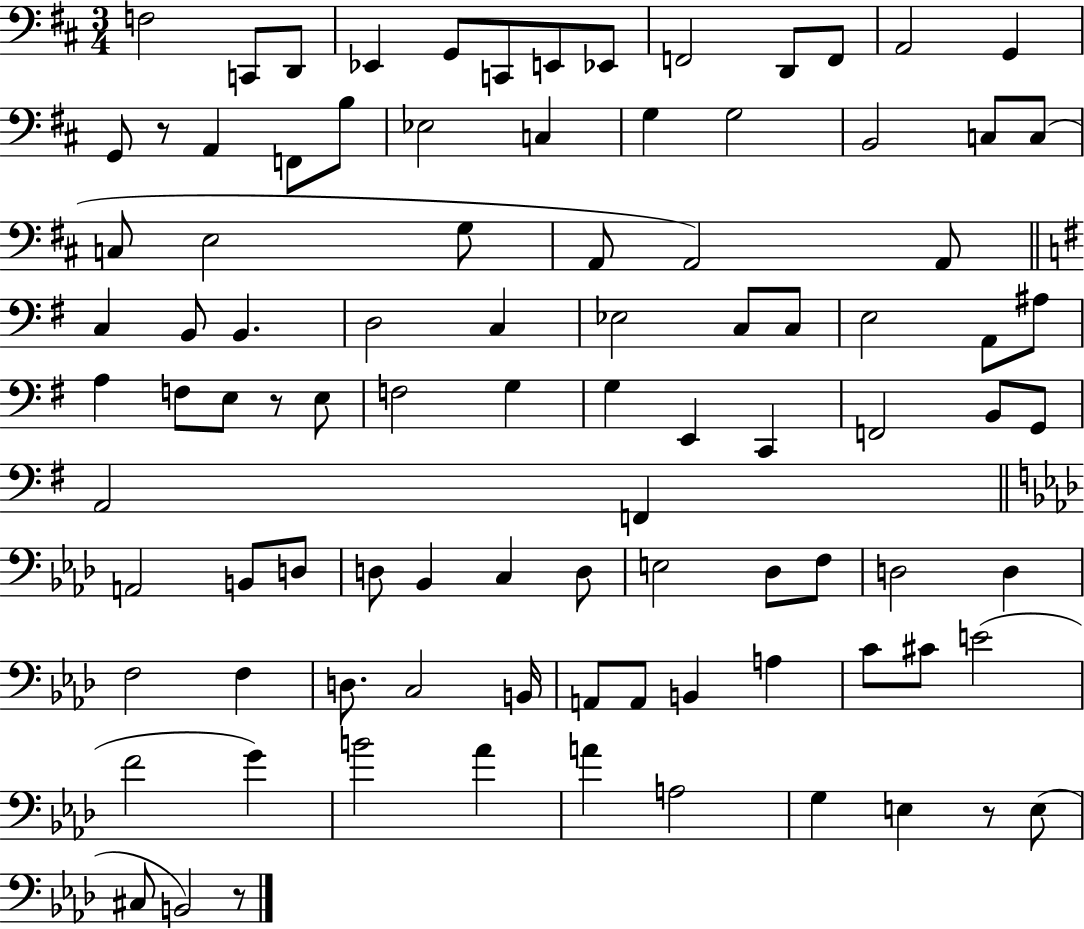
F3/h C2/e D2/e Eb2/q G2/e C2/e E2/e Eb2/e F2/h D2/e F2/e A2/h G2/q G2/e R/e A2/q F2/e B3/e Eb3/h C3/q G3/q G3/h B2/h C3/e C3/e C3/e E3/h G3/e A2/e A2/h A2/e C3/q B2/e B2/q. D3/h C3/q Eb3/h C3/e C3/e E3/h A2/e A#3/e A3/q F3/e E3/e R/e E3/e F3/h G3/q G3/q E2/q C2/q F2/h B2/e G2/e A2/h F2/q A2/h B2/e D3/e D3/e Bb2/q C3/q D3/e E3/h Db3/e F3/e D3/h D3/q F3/h F3/q D3/e. C3/h B2/s A2/e A2/e B2/q A3/q C4/e C#4/e E4/h F4/h G4/q B4/h Ab4/q A4/q A3/h G3/q E3/q R/e E3/e C#3/e B2/h R/e